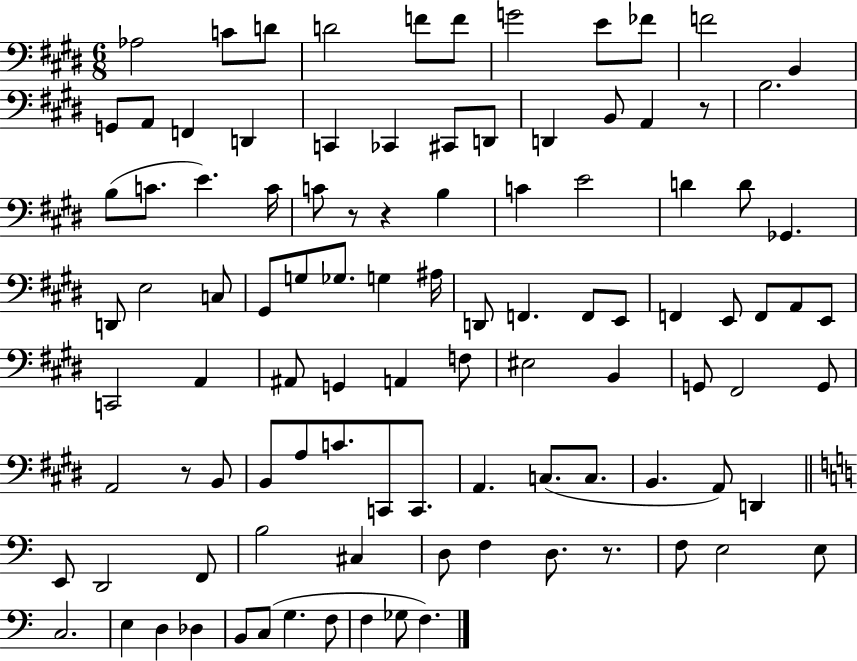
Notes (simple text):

Ab3/h C4/e D4/e D4/h F4/e F4/e G4/h E4/e Fb4/e F4/h B2/q G2/e A2/e F2/q D2/q C2/q Cb2/q C#2/e D2/e D2/q B2/e A2/q R/e B3/h. B3/e C4/e. E4/q. C4/s C4/e R/e R/q B3/q C4/q E4/h D4/q D4/e Gb2/q. D2/e E3/h C3/e G#2/e G3/e Gb3/e. G3/q A#3/s D2/e F2/q. F2/e E2/e F2/q E2/e F2/e A2/e E2/e C2/h A2/q A#2/e G2/q A2/q F3/e E#3/h B2/q G2/e F#2/h G2/e A2/h R/e B2/e B2/e A3/e C4/e. C2/e C2/e. A2/q. C3/e. C3/e. B2/q. A2/e D2/q E2/e D2/h F2/e B3/h C#3/q D3/e F3/q D3/e. R/e. F3/e E3/h E3/e C3/h. E3/q D3/q Db3/q B2/e C3/e G3/q. F3/e F3/q Gb3/e F3/q.